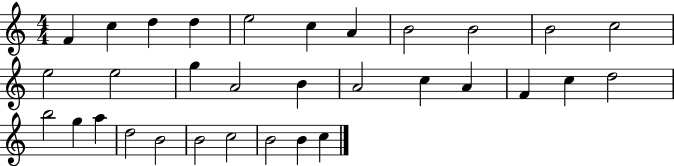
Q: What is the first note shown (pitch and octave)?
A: F4